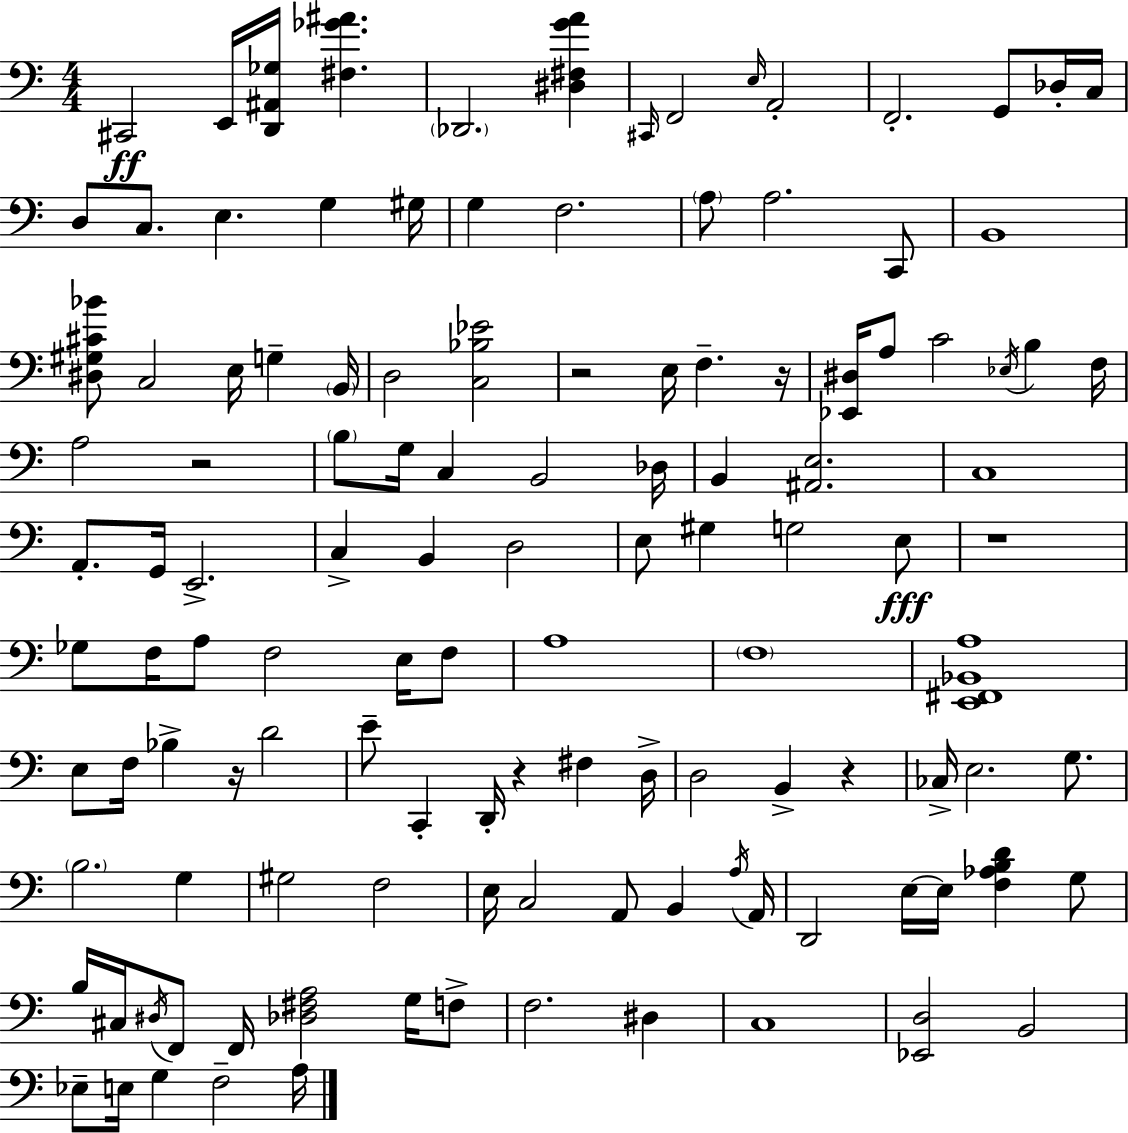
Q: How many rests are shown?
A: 7